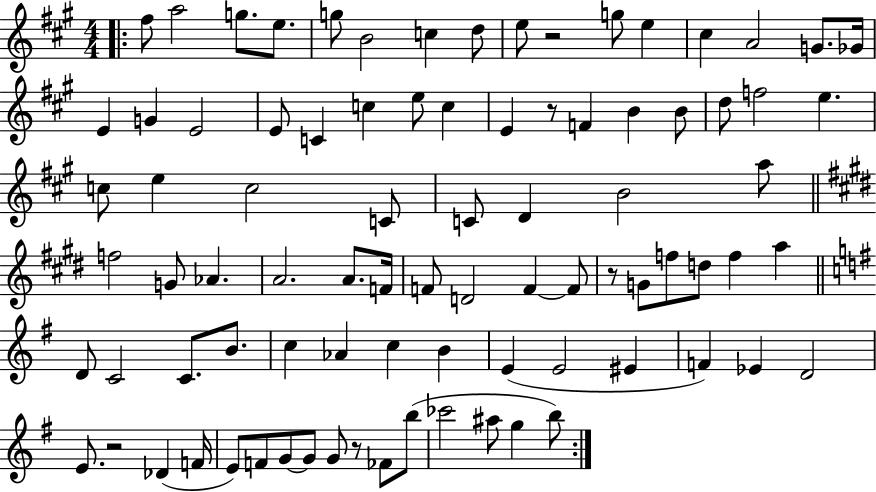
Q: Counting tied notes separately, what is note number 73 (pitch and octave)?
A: G4